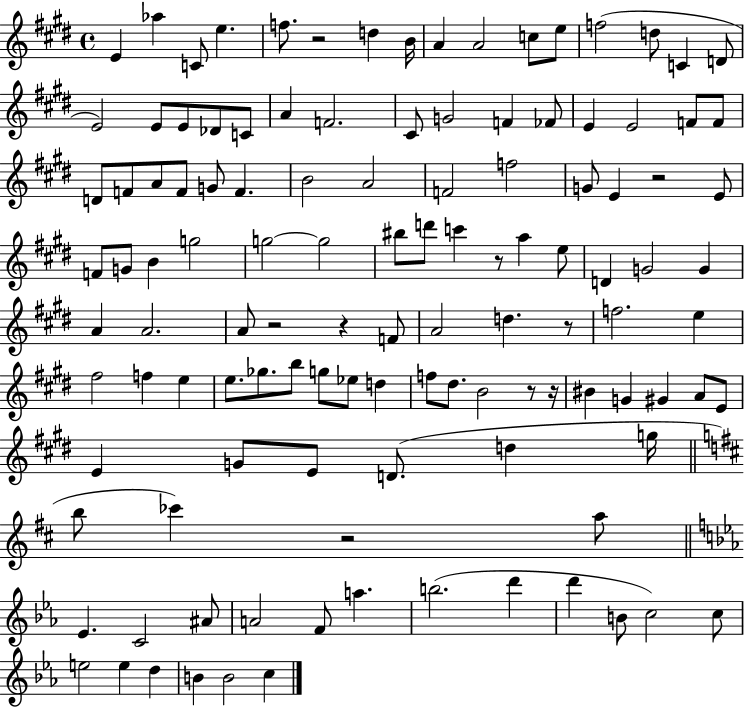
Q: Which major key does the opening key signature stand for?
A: E major